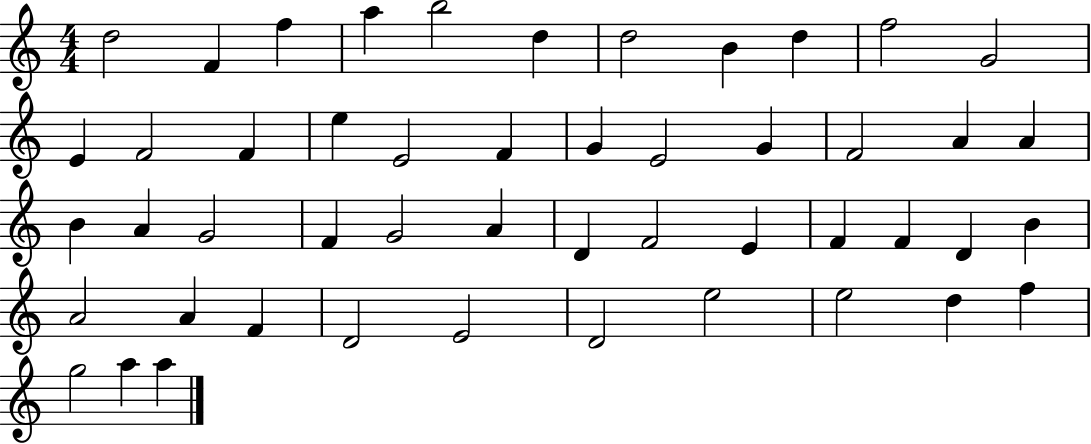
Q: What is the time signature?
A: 4/4